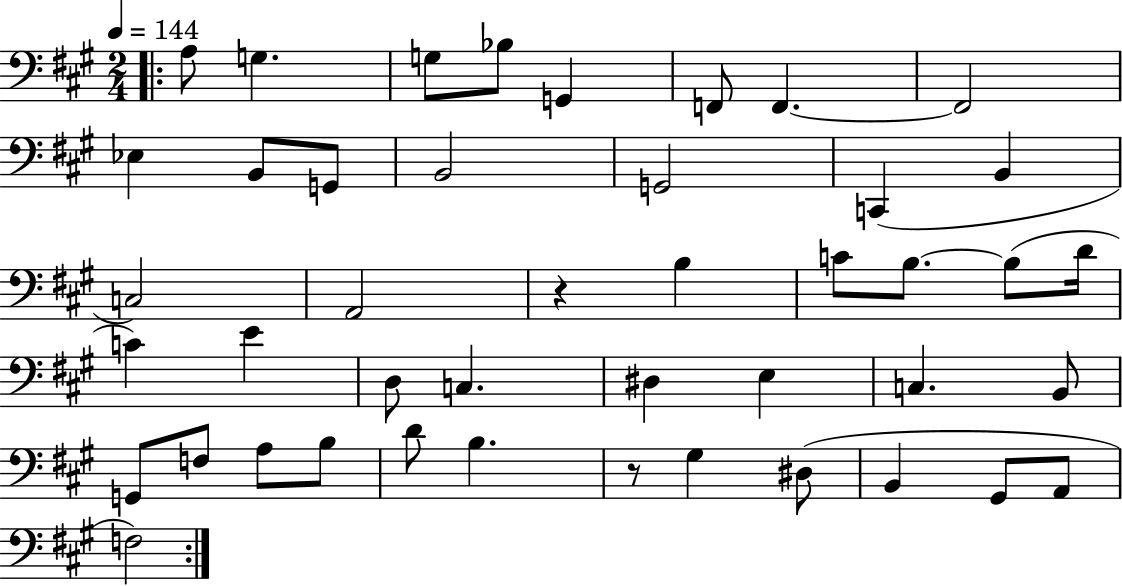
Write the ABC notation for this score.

X:1
T:
M:2/4
L:1/8
Q:1/4=144
K:A clef=bass
|: A, =G,3 | =G, _B, =G,,2 | =F,, =F,,3- | =F,,4 |
_E,2 B,, =G,, | B,,4 | =G,,4 | (=C,,2 B,,2 |
=C,4) | A,,4 | z2 B,2 | =C B,3/2- (B, D/2 |
=C2) E2 | D, =C,3 | ^D,2 E,2 | =C,3 B,, |
=G,, =F, A, B, | D B,3 | z G,2 (^D, | B,,2 G,, A,, |
=F,4) :|